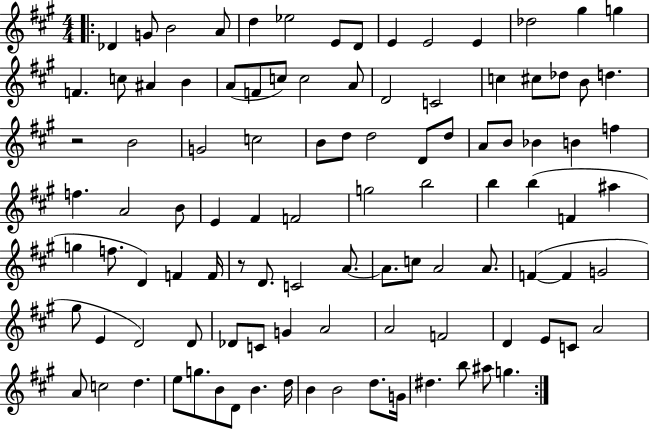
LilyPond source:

{
  \clef treble
  \numericTimeSignature
  \time 4/4
  \key a \major
  \repeat volta 2 { \bar ".|:" des'4 g'8 b'2 a'8 | d''4 ees''2 e'8 d'8 | e'4 e'2 e'4 | des''2 gis''4 g''4 | \break f'4. c''8 ais'4 b'4 | a'8( f'8 c''8) c''2 a'8 | d'2 c'2 | c''4 cis''8 des''8 b'8 d''4. | \break r2 b'2 | g'2 c''2 | b'8 d''8 d''2 d'8 d''8 | a'8 b'8 bes'4 b'4 f''4 | \break f''4. a'2 b'8 | e'4 fis'4 f'2 | g''2 b''2 | b''4 b''4( f'4 ais''4 | \break g''4 f''8. d'4) f'4 f'16 | r8 d'8. c'2 a'8.~ | a'8. c''8 a'2 a'8. | f'4~( f'4 g'2 | \break gis''8 e'4 d'2) d'8 | des'8 c'8 g'4 a'2 | a'2 f'2 | d'4 e'8 c'8 a'2 | \break a'8 c''2 d''4. | e''8 g''8. b'8 d'8 b'4. d''16 | b'4 b'2 d''8. g'16 | dis''4. b''8 ais''8 g''4. | \break }
}